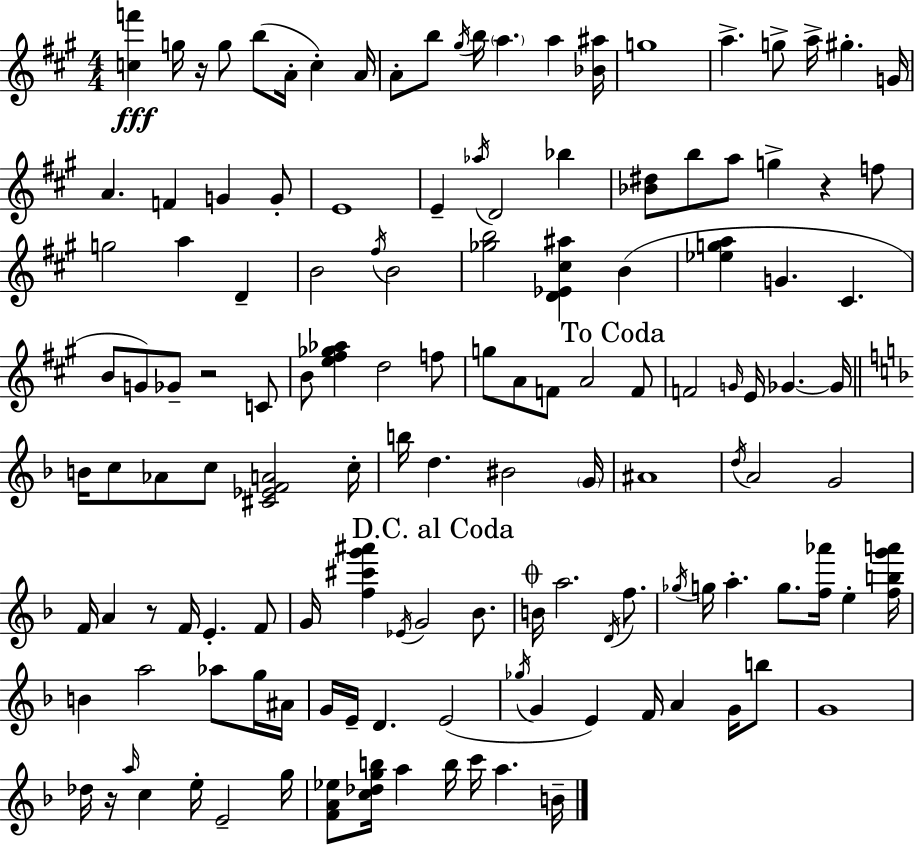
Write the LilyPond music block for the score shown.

{
  \clef treble
  \numericTimeSignature
  \time 4/4
  \key a \major
  <c'' f'''>4\fff g''16 r16 g''8 b''8( a'16-. c''4-.) a'16 | a'8-. b''8 \acciaccatura { gis''16 } b''16 \parenthesize a''4. a''4 <bes' ais''>16 | g''1 | a''4.-> g''8-> a''16-> gis''4.-. g'16 | \break a'4. f'4 g'4 g'8-. | e'1 | e'4-- \acciaccatura { aes''16 } d'2 bes''4 | <bes' dis''>8 b''8 a''8 g''4-> r4 f''8 | \break g''2 a''4 d'4-- | b'2 \acciaccatura { fis''16 } b'2 | <ges'' b''>2 <d' ees' cis'' ais''>4 b'4( | <ees'' g'' a''>4 g'4. cis'4. | \break b'8 g'8) ges'8-- r2 c'8 | b'8 <e'' fis'' ges'' aes''>4 d''2 f''8 | g''8 a'8 f'8 a'2 f'8 | \once \override Score.RehearsalMark.break-visibility = #begin-of-line-invisible \once \override Score.RehearsalMark.self-alignment-X = #RIGHT \mark "To Coda" f'2 \grace { g'16 } e'16 ges'4.~ ges'16 | \break \bar "||" \break \key f \major b'16 c''8 aes'8 c''8 <cis' ees' f' a'>2 c''16-. | b''16 d''4. bis'2 \parenthesize g'16 | ais'1 | \acciaccatura { d''16 } a'2 g'2 | \break f'16 a'4 r8 f'16 e'4.-. f'8 | g'16 <f'' cis''' g''' ais'''>4 \acciaccatura { ees'16 } g'2 bes'8. | \once \override Score.RehearsalMark.break-visibility = #begin-of-line-invisible \once \override Score.RehearsalMark.self-alignment-X = #RIGHT \mark "D.C. al Coda" <>^\markup { \musicglyph "scripts.coda" } b'16 a''2. \acciaccatura { d'16 } f''8. | \acciaccatura { ges''16 } g''16 a''4.-. g''8. <f'' aes'''>16 e''4-. <f'' b'' g''' a'''>16 | \break b'4 a''2 aes''8 g''16 ais'16 | g'16 e'16-- d'4. e'2( | \acciaccatura { ges''16 } g'4 e'4) f'16 a'4 g'16 b''8 | g'1 | \break des''16 r16 \grace { a''16 } c''4 e''16-. e'2-- g''16 | <f' a' ees''>8 <c'' des'' g'' b''>16 a''4 b''16 c'''16 a''4. b'16-- | \bar "|."
}